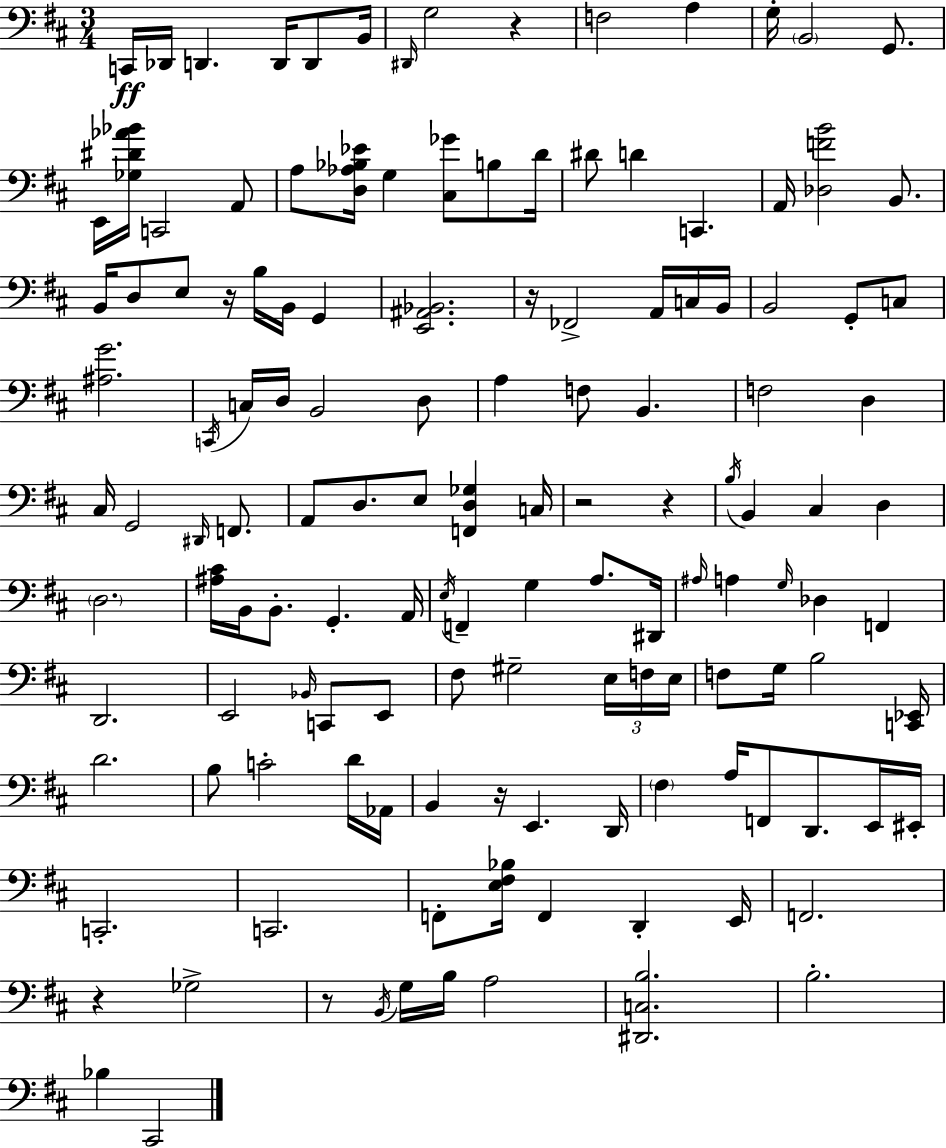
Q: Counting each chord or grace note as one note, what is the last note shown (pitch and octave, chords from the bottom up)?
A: C#2